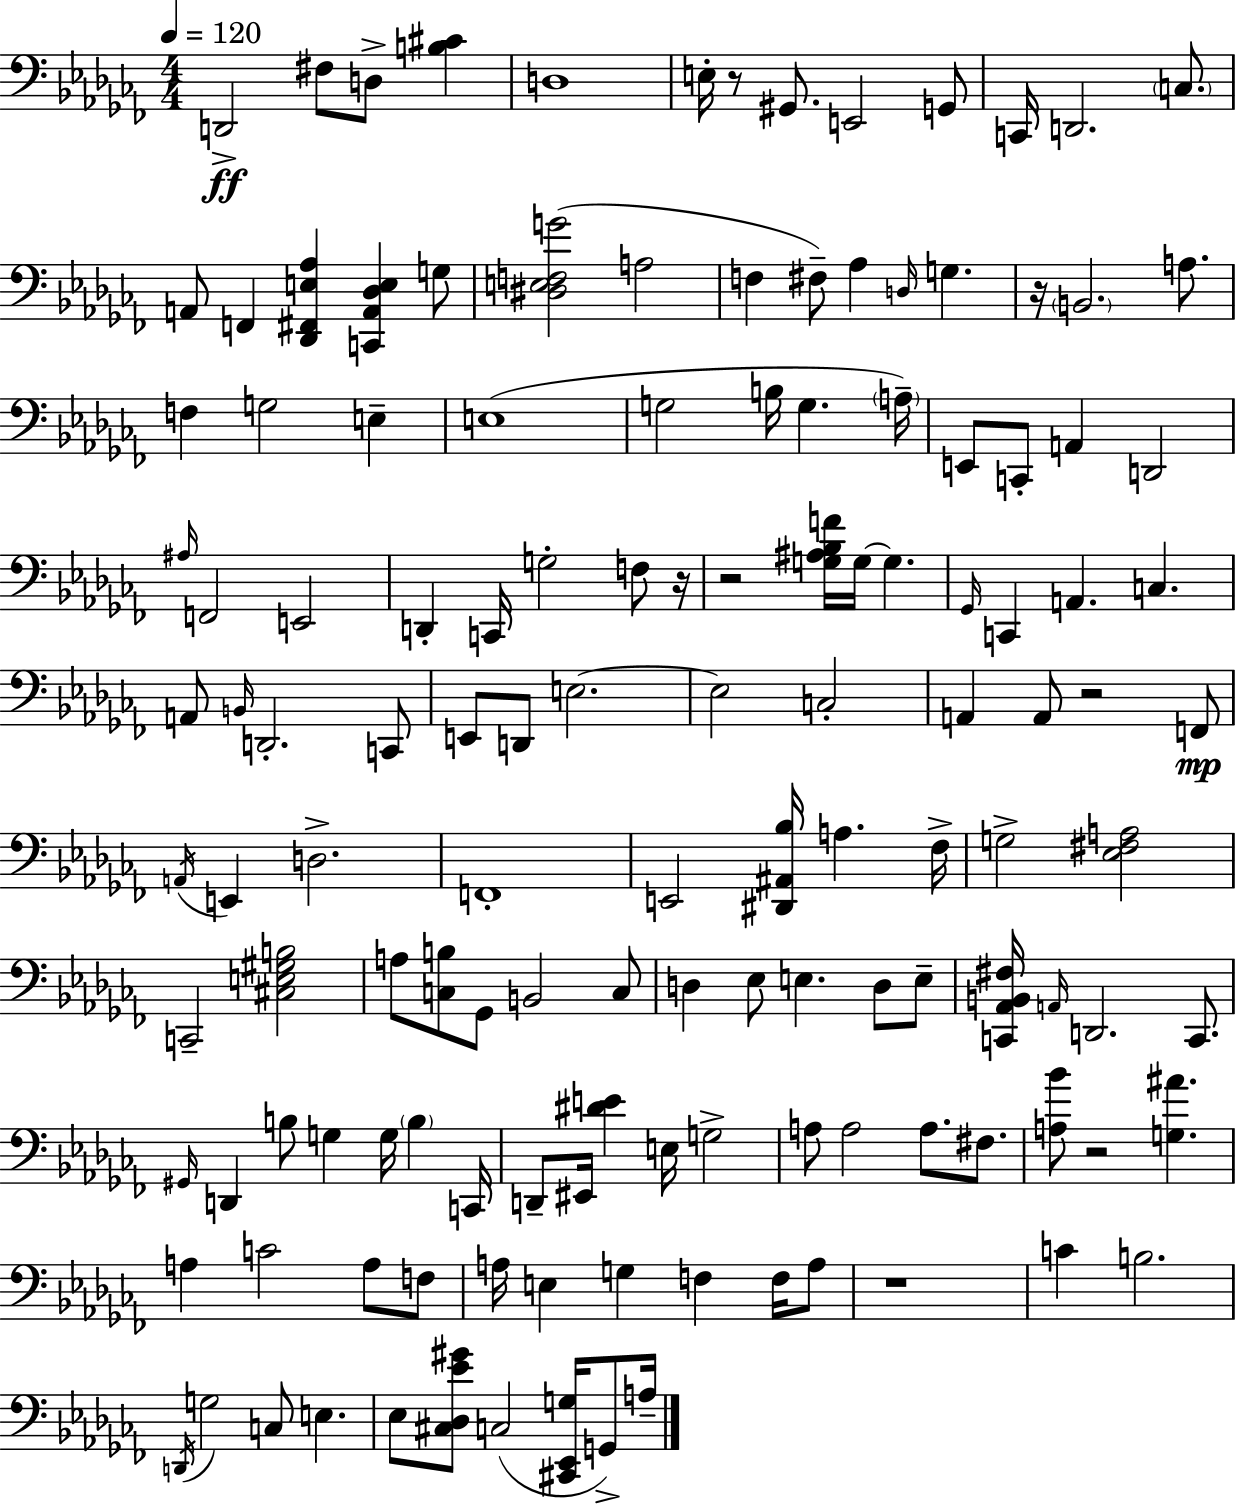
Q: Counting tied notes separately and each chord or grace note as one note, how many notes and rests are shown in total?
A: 137